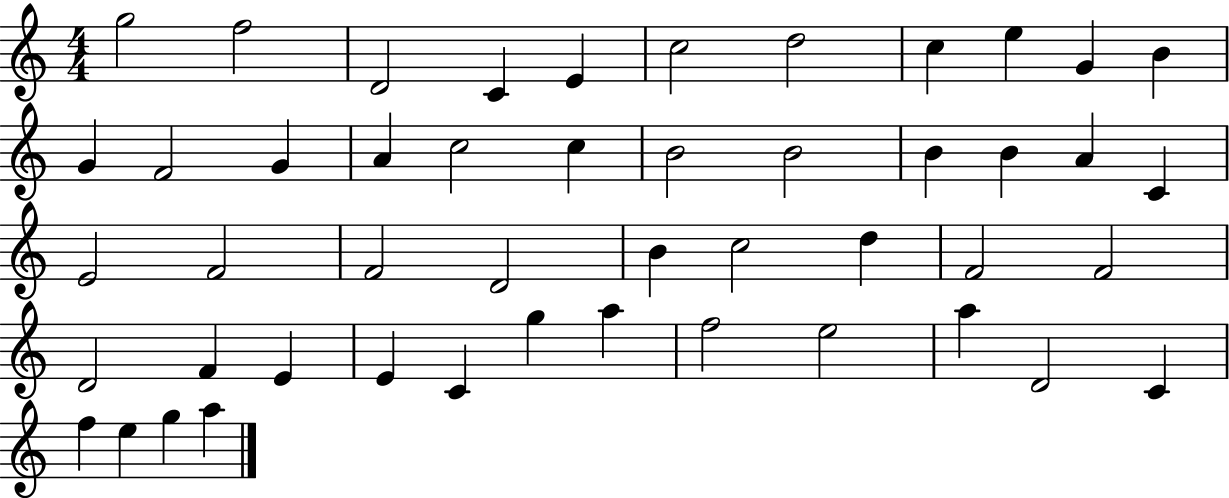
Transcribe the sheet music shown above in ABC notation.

X:1
T:
M:4/4
L:1/8
K:C
g4 f4 | D4 C2 E2 | c4 d4 | c2 e2 G2 B2 |
G2 F4 G2 | A2 c4 c2 | B4 B4 | B2 B2 A2 C2 |
E4 F4 | F4 D4 | B2 c4 d2 | F4 F4 |
D4 F2 E2 | E2 C2 g2 a2 | f4 e4 | a2 D4 C2 |
f2 e2 g2 a2 |]